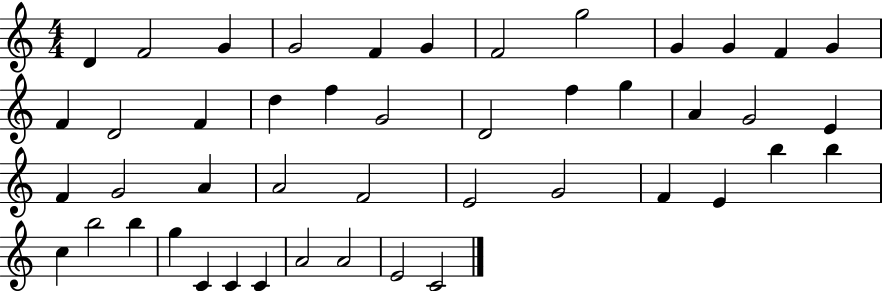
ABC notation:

X:1
T:
M:4/4
L:1/8
K:C
D2 F4 G2 | G4 F2 G2 | F4 g4 | G2 G2 F2 G2 |
F2 D4 F2 | d2 f2 G4 | D4 f2 g2 | A2 G4 E2 |
F2 G4 A2 | A4 F4 | E4 G4 | F2 E2 b2 b2 |
c2 b4 b2 | g2 C2 C2 C2 | A4 A4 | E4 C4 |]